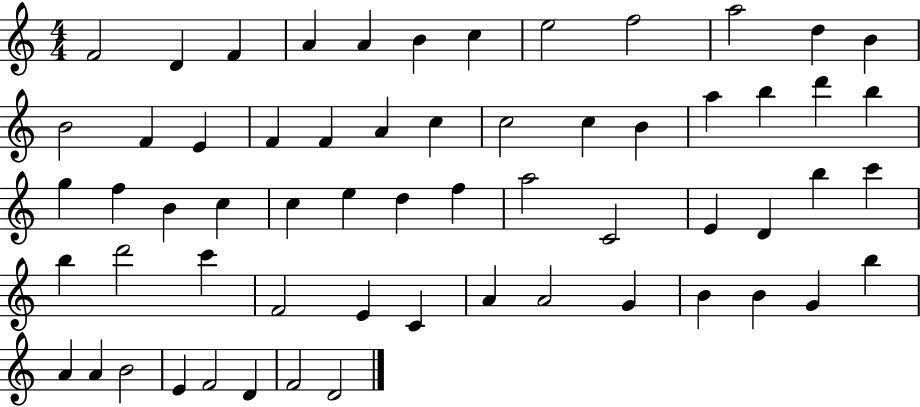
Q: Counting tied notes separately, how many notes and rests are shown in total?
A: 61